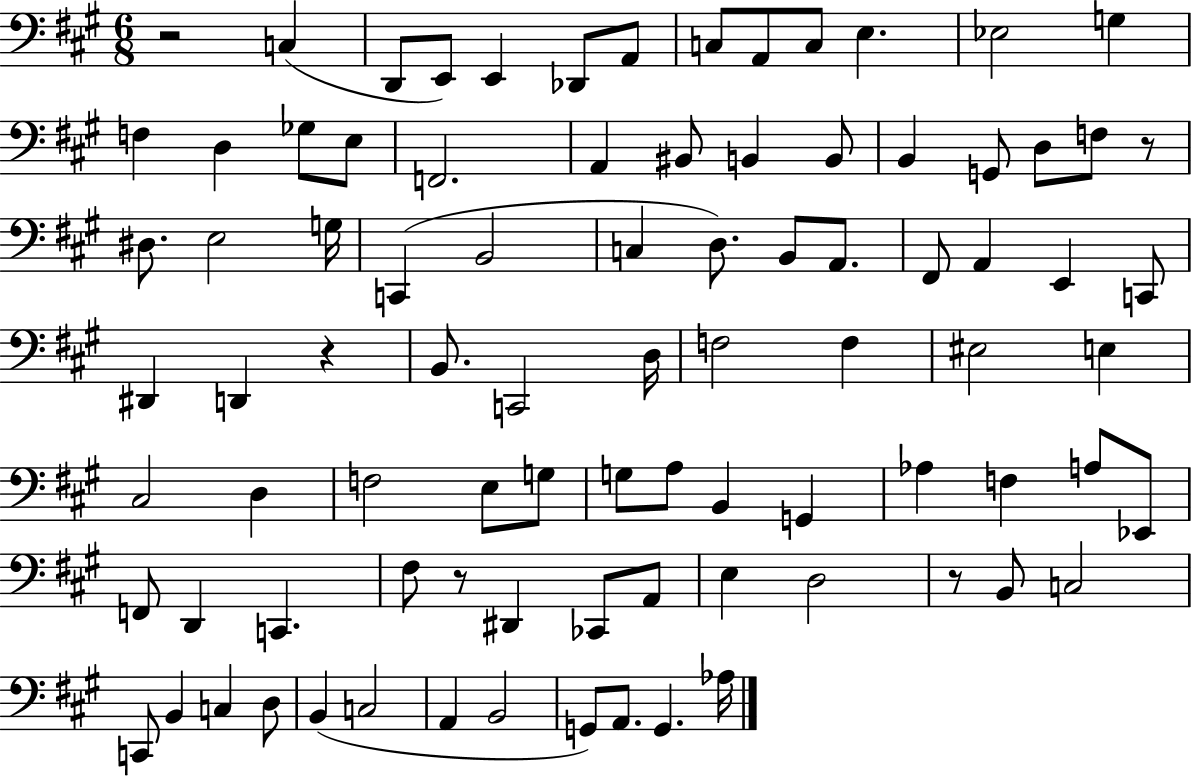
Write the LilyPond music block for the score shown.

{
  \clef bass
  \numericTimeSignature
  \time 6/8
  \key a \major
  r2 c4( | d,8 e,8) e,4 des,8 a,8 | c8 a,8 c8 e4. | ees2 g4 | \break f4 d4 ges8 e8 | f,2. | a,4 bis,8 b,4 b,8 | b,4 g,8 d8 f8 r8 | \break dis8. e2 g16 | c,4( b,2 | c4 d8.) b,8 a,8. | fis,8 a,4 e,4 c,8 | \break dis,4 d,4 r4 | b,8. c,2 d16 | f2 f4 | eis2 e4 | \break cis2 d4 | f2 e8 g8 | g8 a8 b,4 g,4 | aes4 f4 a8 ees,8 | \break f,8 d,4 c,4. | fis8 r8 dis,4 ces,8 a,8 | e4 d2 | r8 b,8 c2 | \break c,8 b,4 c4 d8 | b,4( c2 | a,4 b,2 | g,8) a,8. g,4. aes16 | \break \bar "|."
}